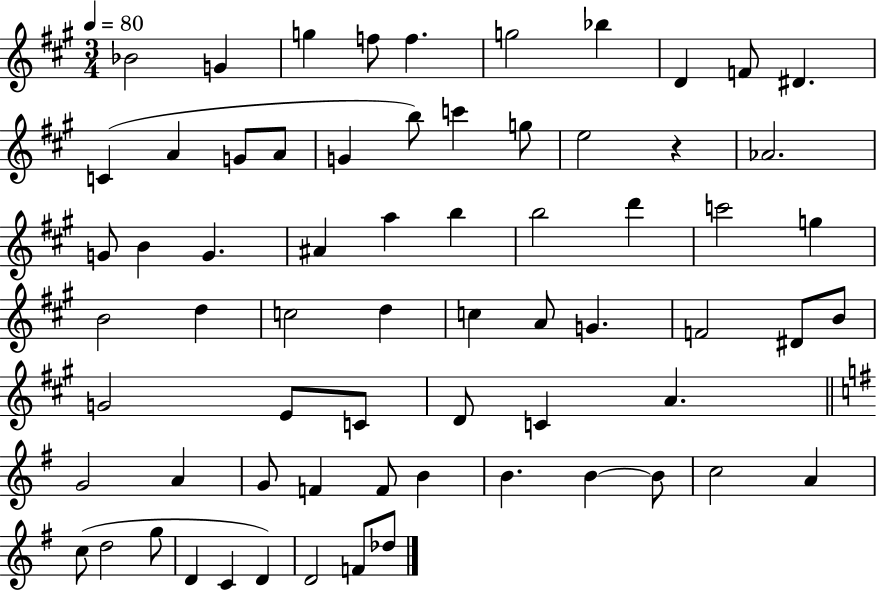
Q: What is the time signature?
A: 3/4